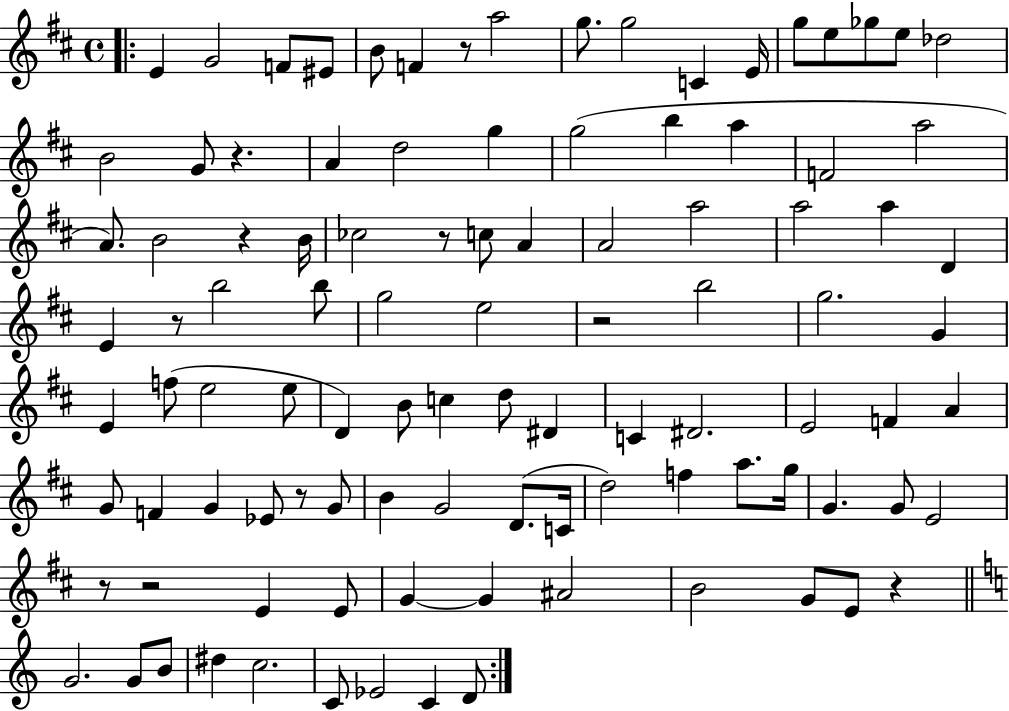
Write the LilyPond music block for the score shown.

{
  \clef treble
  \time 4/4
  \defaultTimeSignature
  \key d \major
  \repeat volta 2 { \bar ".|:" e'4 g'2 f'8 eis'8 | b'8 f'4 r8 a''2 | g''8. g''2 c'4 e'16 | g''8 e''8 ges''8 e''8 des''2 | \break b'2 g'8 r4. | a'4 d''2 g''4 | g''2( b''4 a''4 | f'2 a''2 | \break a'8.) b'2 r4 b'16 | ces''2 r8 c''8 a'4 | a'2 a''2 | a''2 a''4 d'4 | \break e'4 r8 b''2 b''8 | g''2 e''2 | r2 b''2 | g''2. g'4 | \break e'4 f''8( e''2 e''8 | d'4) b'8 c''4 d''8 dis'4 | c'4 dis'2. | e'2 f'4 a'4 | \break g'8 f'4 g'4 ees'8 r8 g'8 | b'4 g'2 d'8.( c'16 | d''2) f''4 a''8. g''16 | g'4. g'8 e'2 | \break r8 r2 e'4 e'8 | g'4~ g'4 ais'2 | b'2 g'8 e'8 r4 | \bar "||" \break \key a \minor g'2. g'8 b'8 | dis''4 c''2. | c'8 ees'2 c'4 d'8 | }
}